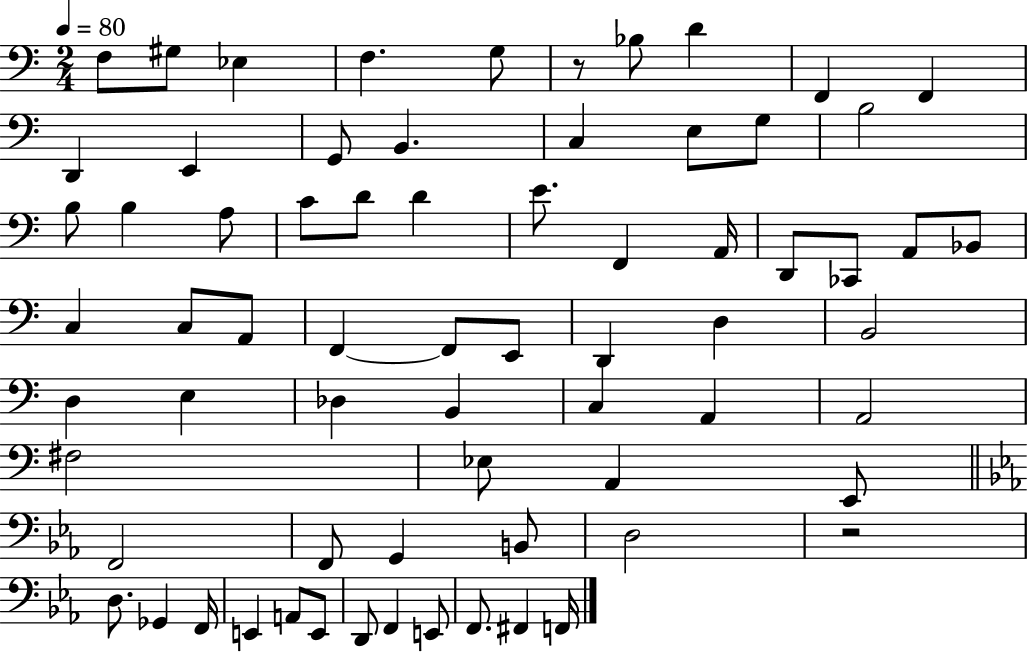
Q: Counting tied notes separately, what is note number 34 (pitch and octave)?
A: F2